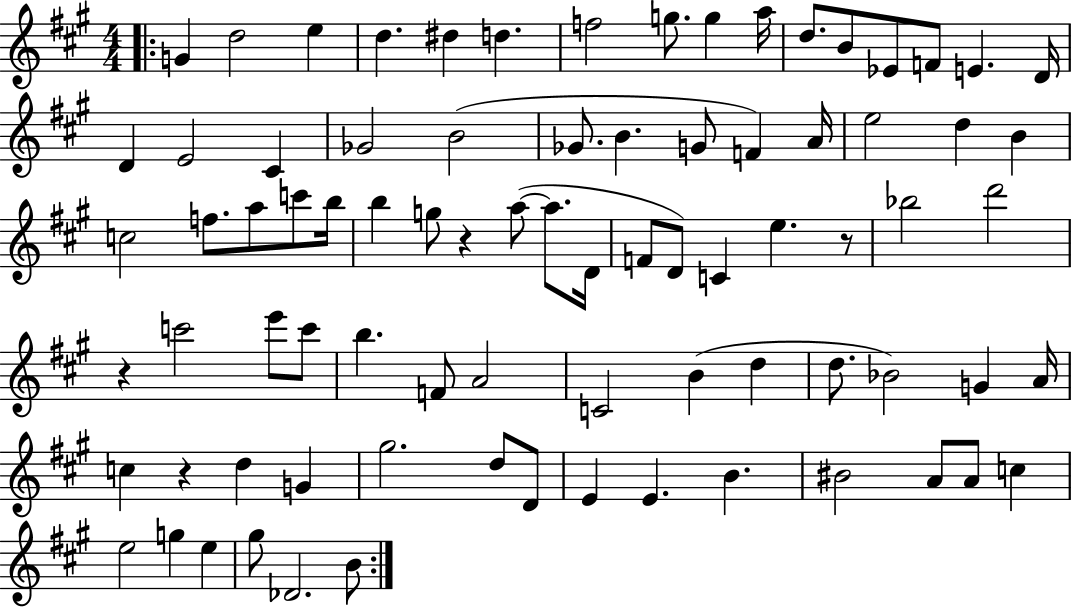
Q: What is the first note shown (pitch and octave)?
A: G4